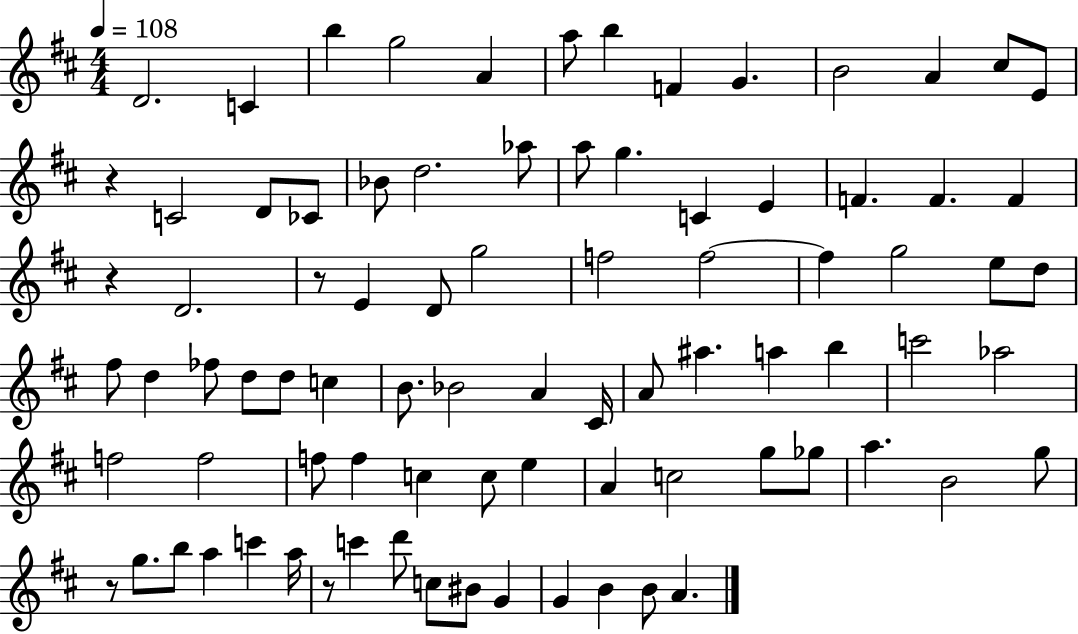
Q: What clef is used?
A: treble